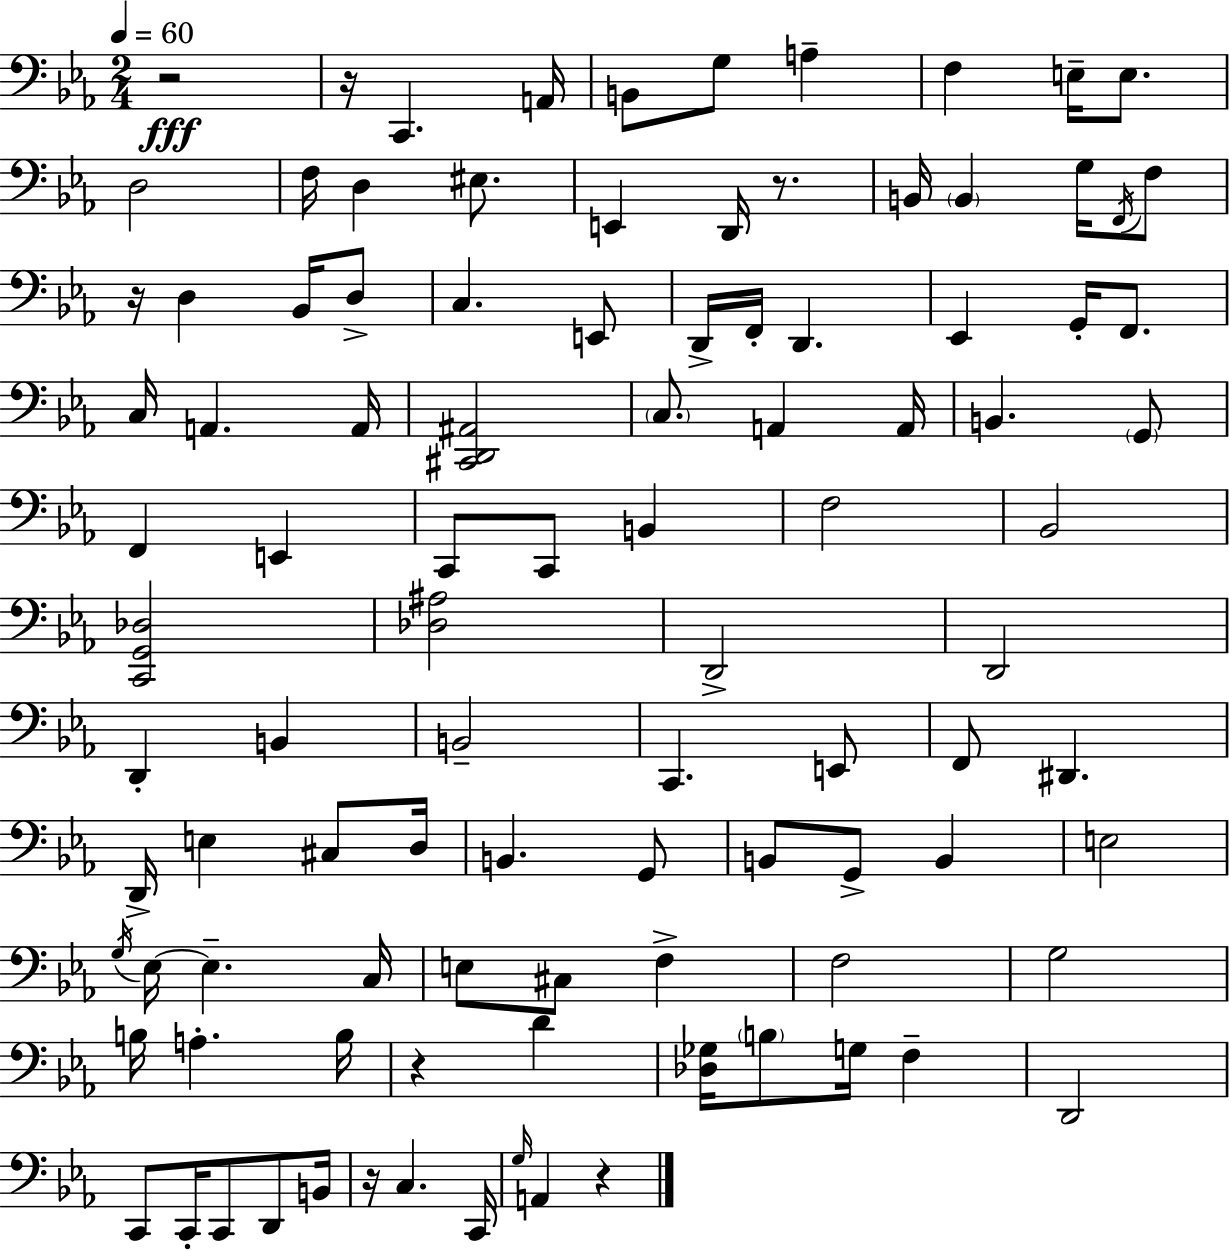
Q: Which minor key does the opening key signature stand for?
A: C minor